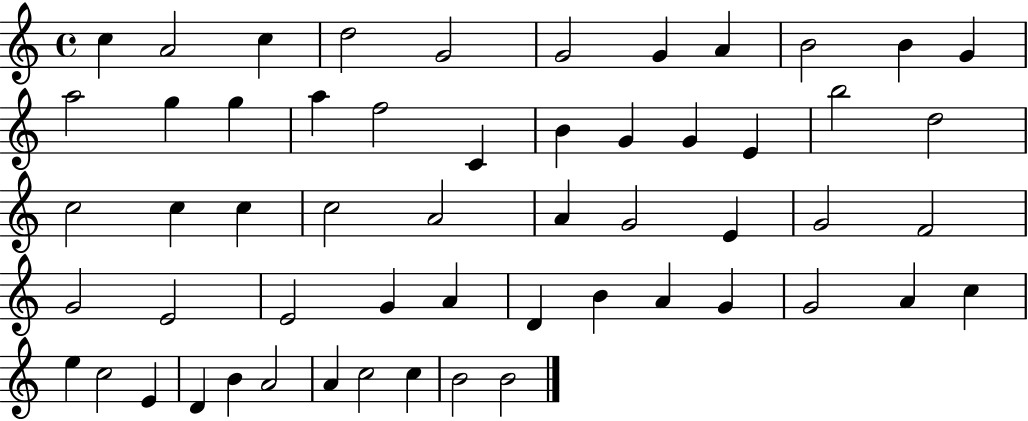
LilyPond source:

{
  \clef treble
  \time 4/4
  \defaultTimeSignature
  \key c \major
  c''4 a'2 c''4 | d''2 g'2 | g'2 g'4 a'4 | b'2 b'4 g'4 | \break a''2 g''4 g''4 | a''4 f''2 c'4 | b'4 g'4 g'4 e'4 | b''2 d''2 | \break c''2 c''4 c''4 | c''2 a'2 | a'4 g'2 e'4 | g'2 f'2 | \break g'2 e'2 | e'2 g'4 a'4 | d'4 b'4 a'4 g'4 | g'2 a'4 c''4 | \break e''4 c''2 e'4 | d'4 b'4 a'2 | a'4 c''2 c''4 | b'2 b'2 | \break \bar "|."
}